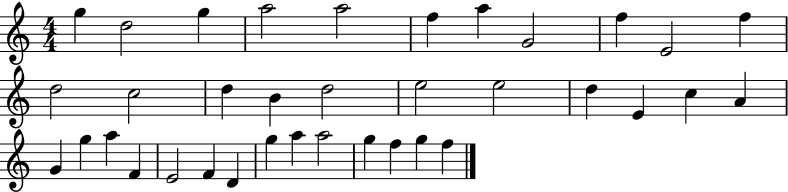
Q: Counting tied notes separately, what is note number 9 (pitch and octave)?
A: F5